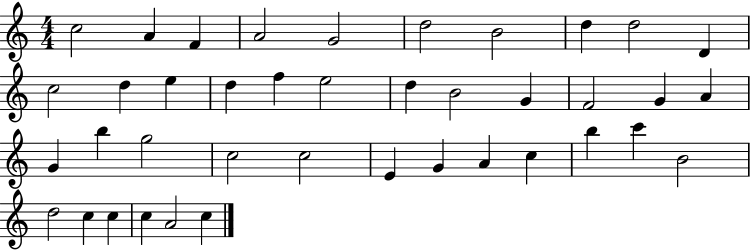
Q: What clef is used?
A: treble